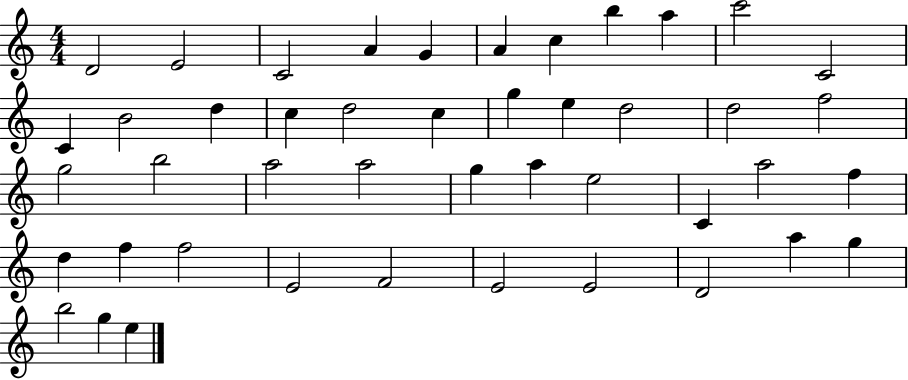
{
  \clef treble
  \numericTimeSignature
  \time 4/4
  \key c \major
  d'2 e'2 | c'2 a'4 g'4 | a'4 c''4 b''4 a''4 | c'''2 c'2 | \break c'4 b'2 d''4 | c''4 d''2 c''4 | g''4 e''4 d''2 | d''2 f''2 | \break g''2 b''2 | a''2 a''2 | g''4 a''4 e''2 | c'4 a''2 f''4 | \break d''4 f''4 f''2 | e'2 f'2 | e'2 e'2 | d'2 a''4 g''4 | \break b''2 g''4 e''4 | \bar "|."
}